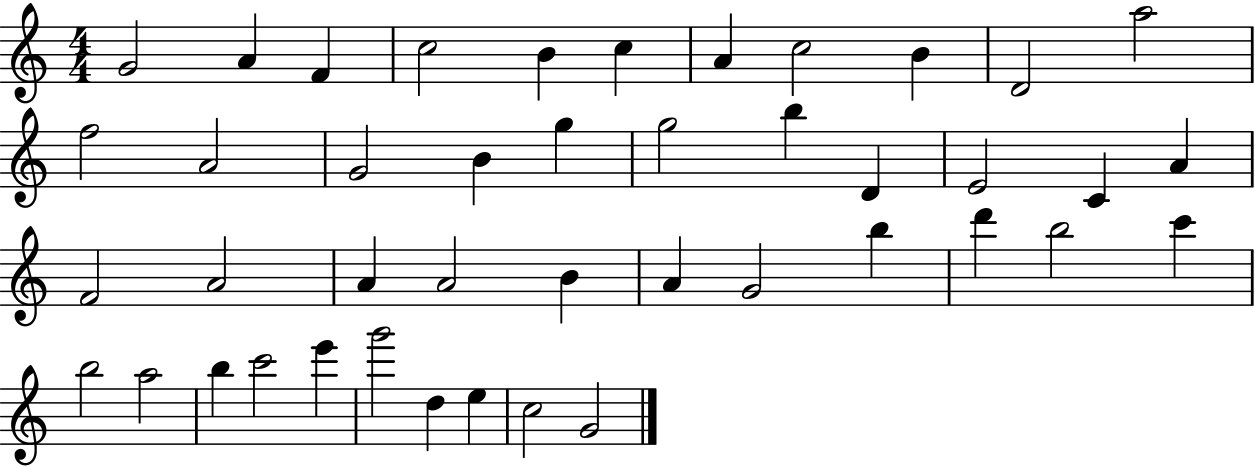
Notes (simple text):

G4/h A4/q F4/q C5/h B4/q C5/q A4/q C5/h B4/q D4/h A5/h F5/h A4/h G4/h B4/q G5/q G5/h B5/q D4/q E4/h C4/q A4/q F4/h A4/h A4/q A4/h B4/q A4/q G4/h B5/q D6/q B5/h C6/q B5/h A5/h B5/q C6/h E6/q G6/h D5/q E5/q C5/h G4/h